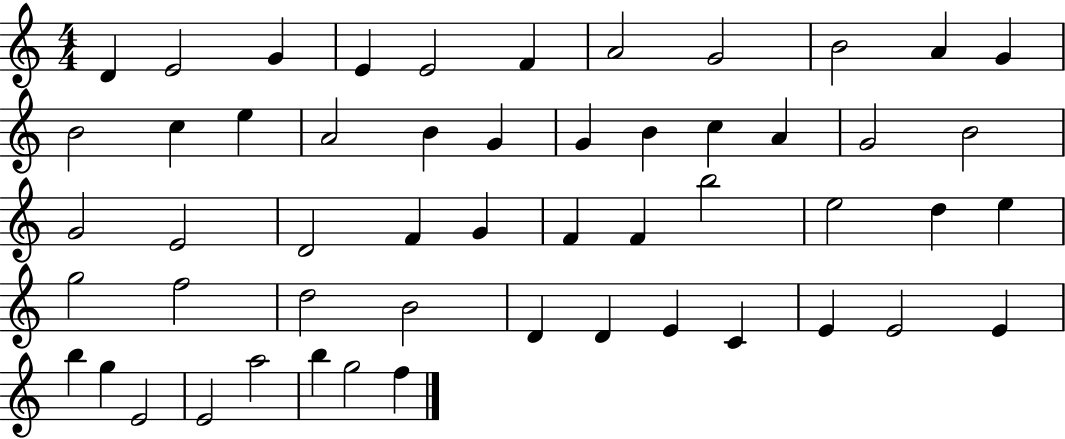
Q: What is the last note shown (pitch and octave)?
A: F5